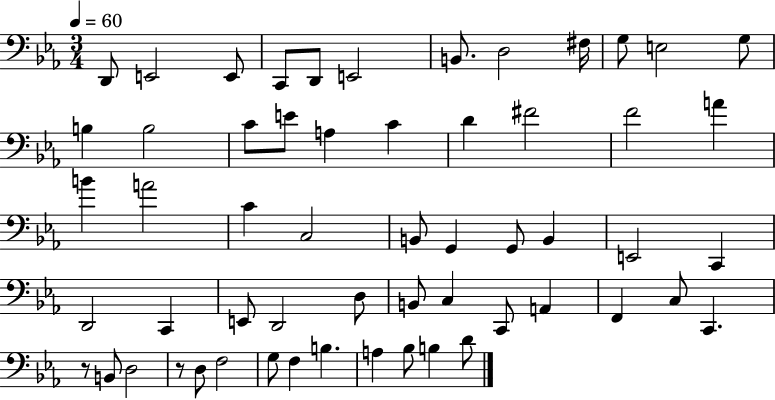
D2/e E2/h E2/e C2/e D2/e E2/h B2/e. D3/h F#3/s G3/e E3/h G3/e B3/q B3/h C4/e E4/e A3/q C4/q D4/q F#4/h F4/h A4/q B4/q A4/h C4/q C3/h B2/e G2/q G2/e B2/q E2/h C2/q D2/h C2/q E2/e D2/h D3/e B2/e C3/q C2/e A2/q F2/q C3/e C2/q. R/e B2/e D3/h R/e D3/e F3/h G3/e F3/q B3/q. A3/q Bb3/e B3/q D4/e